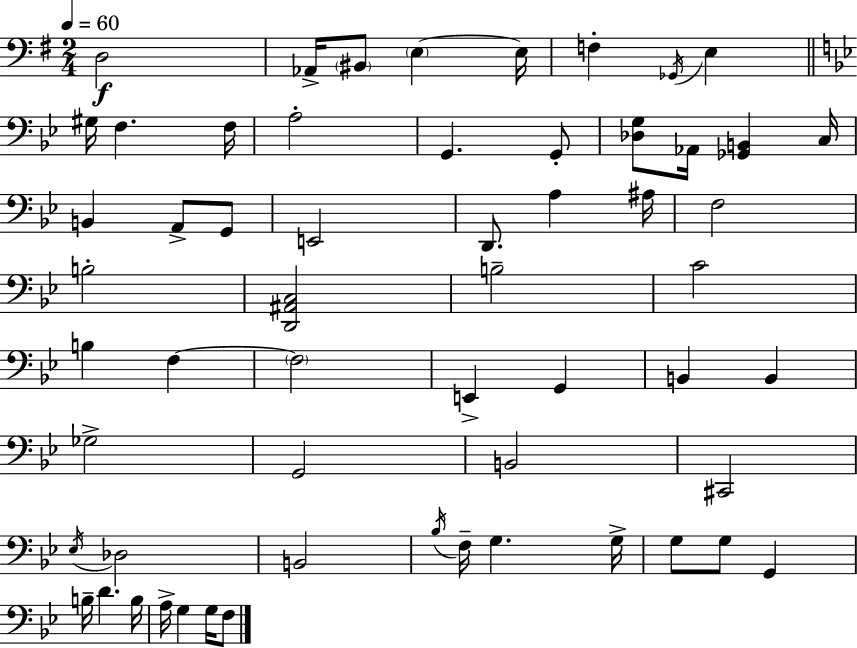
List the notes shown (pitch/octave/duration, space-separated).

D3/h Ab2/s B#2/e E3/q E3/s F3/q {Gb2/s} E3/q G#3/s F3/q. F3/s A3/h G2/q. G2/e [Db3,G3]/e Ab2/s [Gb2,B2]/q C3/s B2/q A2/e G2/e E2/h D2/e. A3/q A#3/s F3/h B3/h [D2,A#2,C3]/h B3/h C4/h B3/q F3/q F3/h E2/q G2/q B2/q B2/q Gb3/h G2/h B2/h C#2/h {Eb3/s} Db3/h B2/h {Bb3/s} F3/s G3/q. G3/s G3/e G3/e G2/q B3/s D4/q. B3/s A3/s G3/q G3/s F3/e